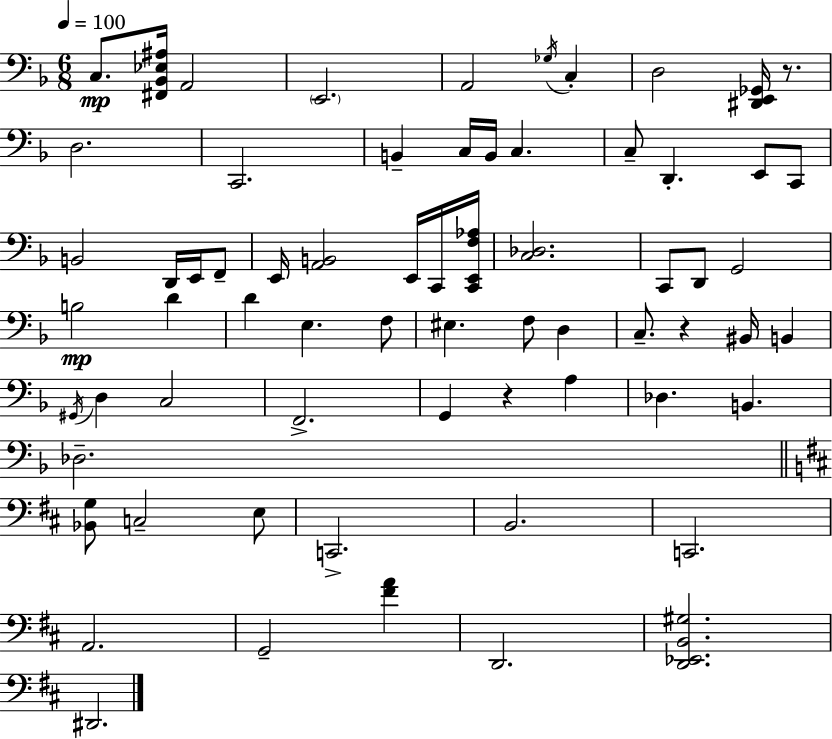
C3/e. [F#2,Bb2,Eb3,A#3]/s A2/h E2/h. A2/h {Gb3/s} C3/q D3/h [D#2,E2,Gb2]/s R/e. D3/h. C2/h. B2/q C3/s B2/s C3/q. C3/e D2/q. E2/e C2/e B2/h D2/s E2/s F2/e E2/s [A2,B2]/h E2/s C2/s [C2,E2,F3,Ab3]/s [C3,Db3]/h. C2/e D2/e G2/h B3/h D4/q D4/q E3/q. F3/e E#3/q. F3/e D3/q C3/e. R/q B#2/s B2/q {G#2/s} D3/q C3/h F2/h. G2/q R/q A3/q Db3/q. B2/q. Db3/h. [Bb2,G3]/e C3/h E3/e C2/h. B2/h. C2/h. A2/h. G2/h [F#4,A4]/q D2/h. [D2,Eb2,B2,G#3]/h. D#2/h.